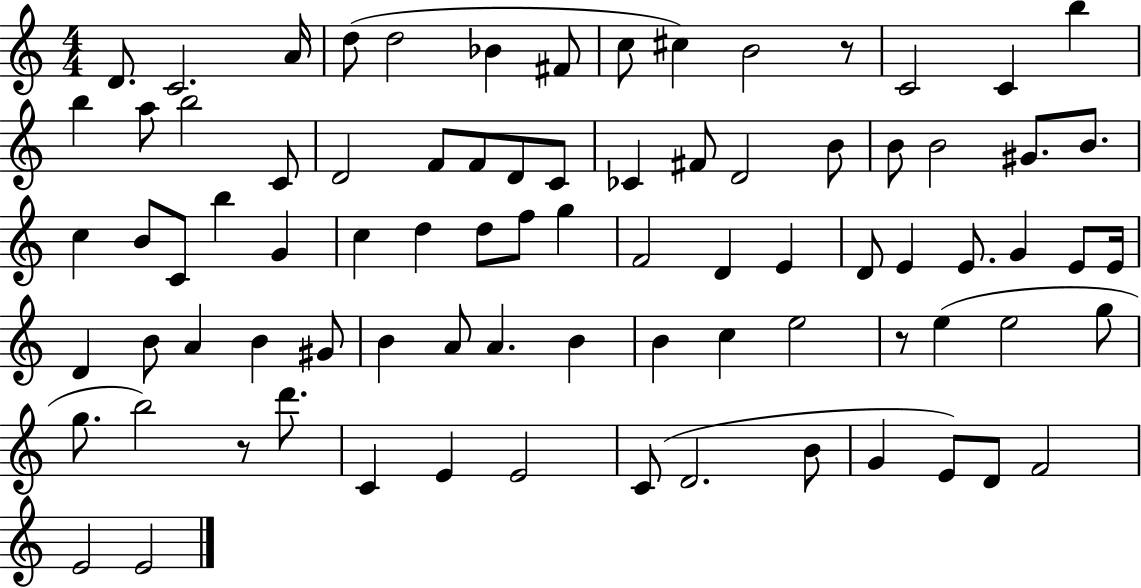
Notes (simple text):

D4/e. C4/h. A4/s D5/e D5/h Bb4/q F#4/e C5/e C#5/q B4/h R/e C4/h C4/q B5/q B5/q A5/e B5/h C4/e D4/h F4/e F4/e D4/e C4/e Cb4/q F#4/e D4/h B4/e B4/e B4/h G#4/e. B4/e. C5/q B4/e C4/e B5/q G4/q C5/q D5/q D5/e F5/e G5/q F4/h D4/q E4/q D4/e E4/q E4/e. G4/q E4/e E4/s D4/q B4/e A4/q B4/q G#4/e B4/q A4/e A4/q. B4/q B4/q C5/q E5/h R/e E5/q E5/h G5/e G5/e. B5/h R/e D6/e. C4/q E4/q E4/h C4/e D4/h. B4/e G4/q E4/e D4/e F4/h E4/h E4/h